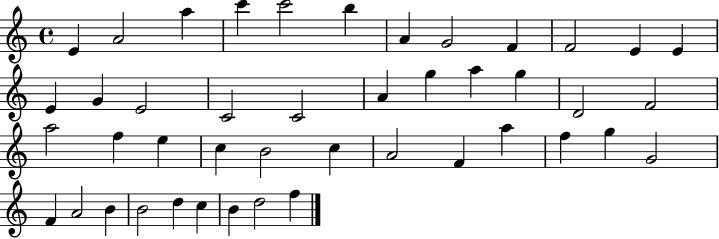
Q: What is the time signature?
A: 4/4